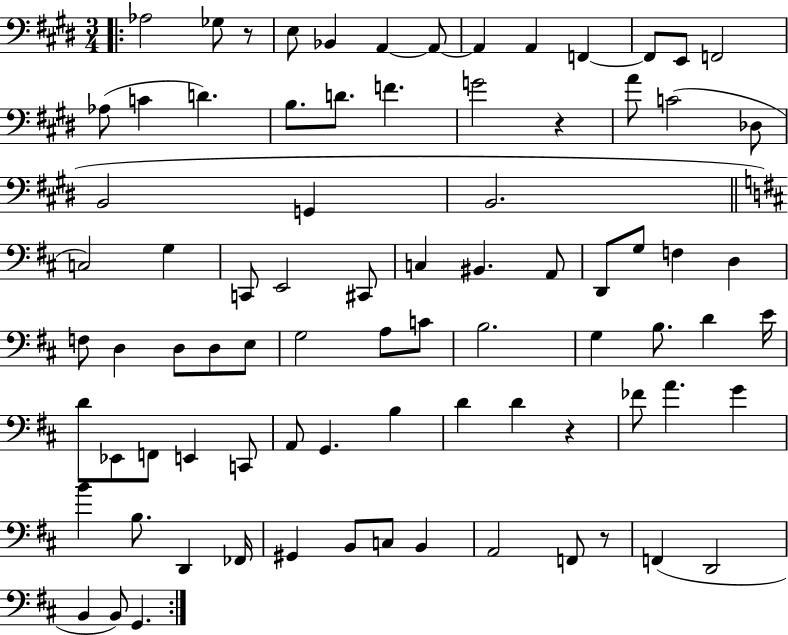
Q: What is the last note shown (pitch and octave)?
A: G2